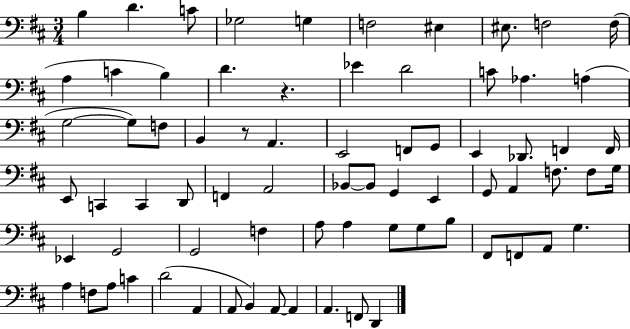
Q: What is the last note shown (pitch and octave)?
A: D2